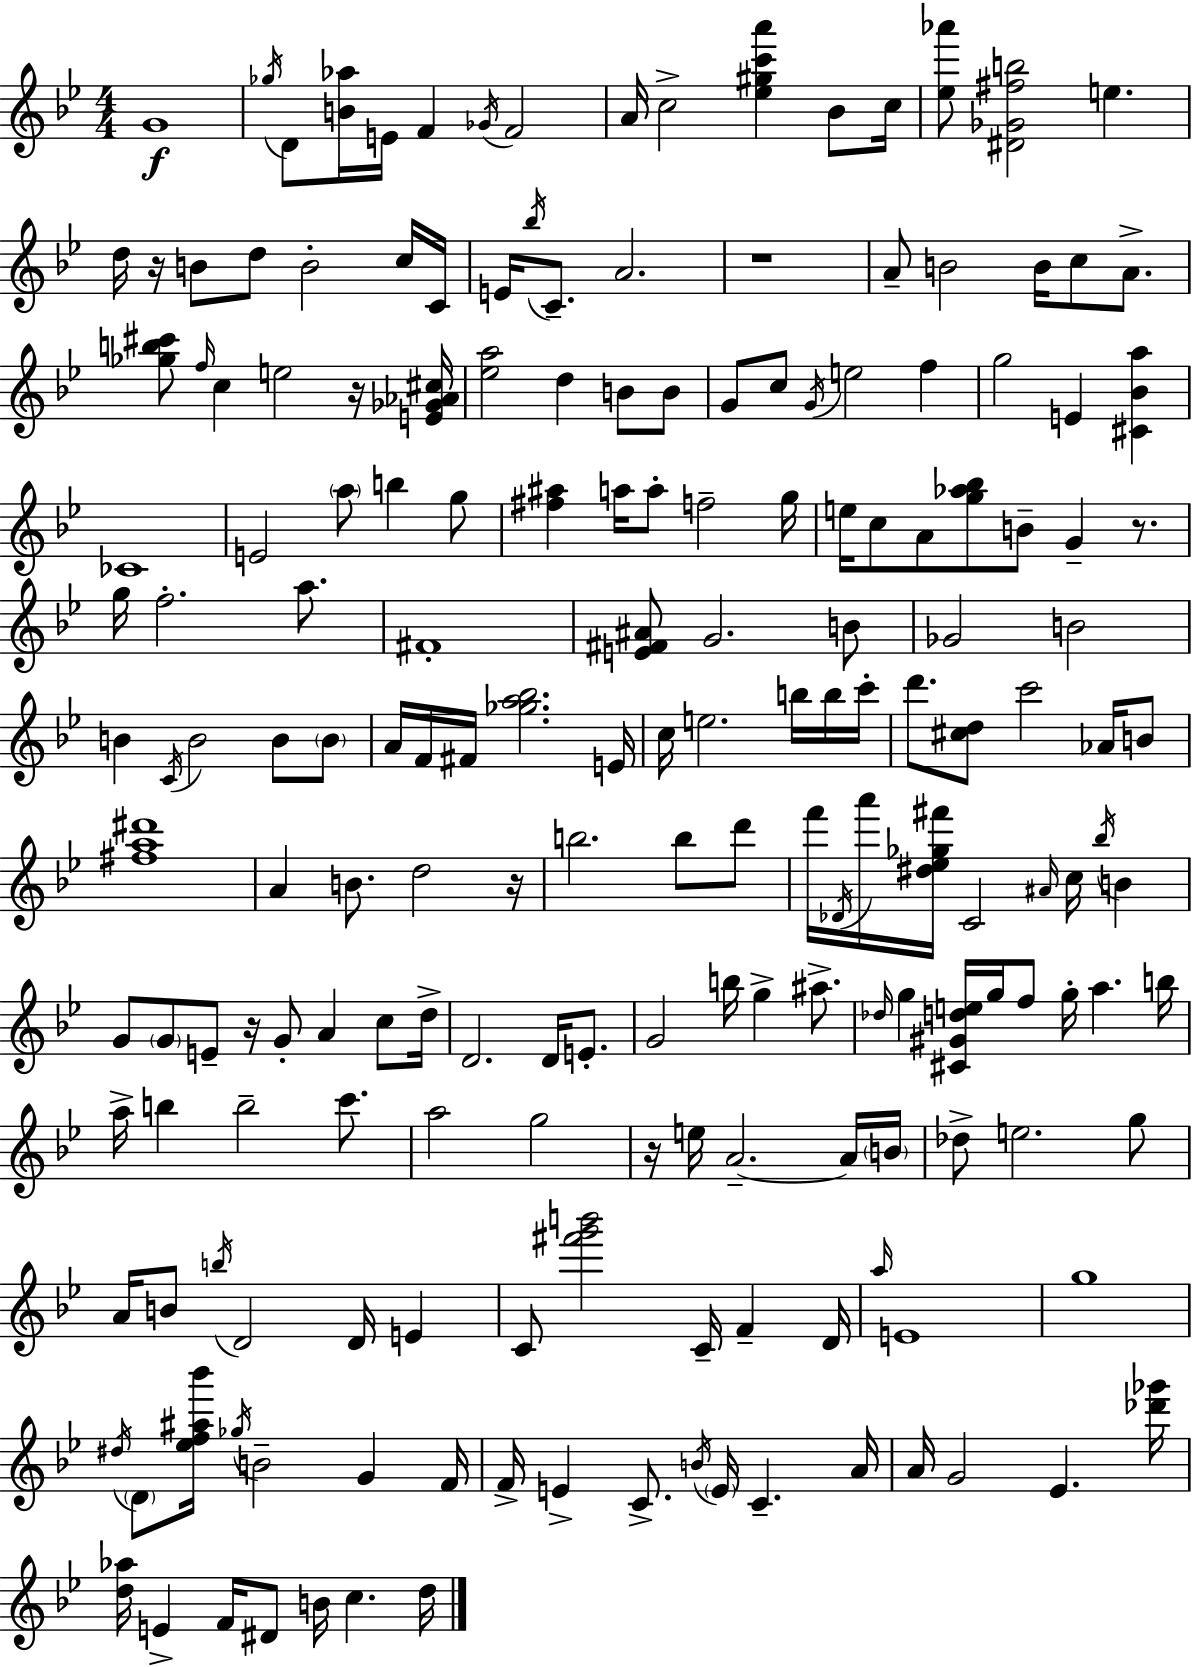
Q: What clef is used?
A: treble